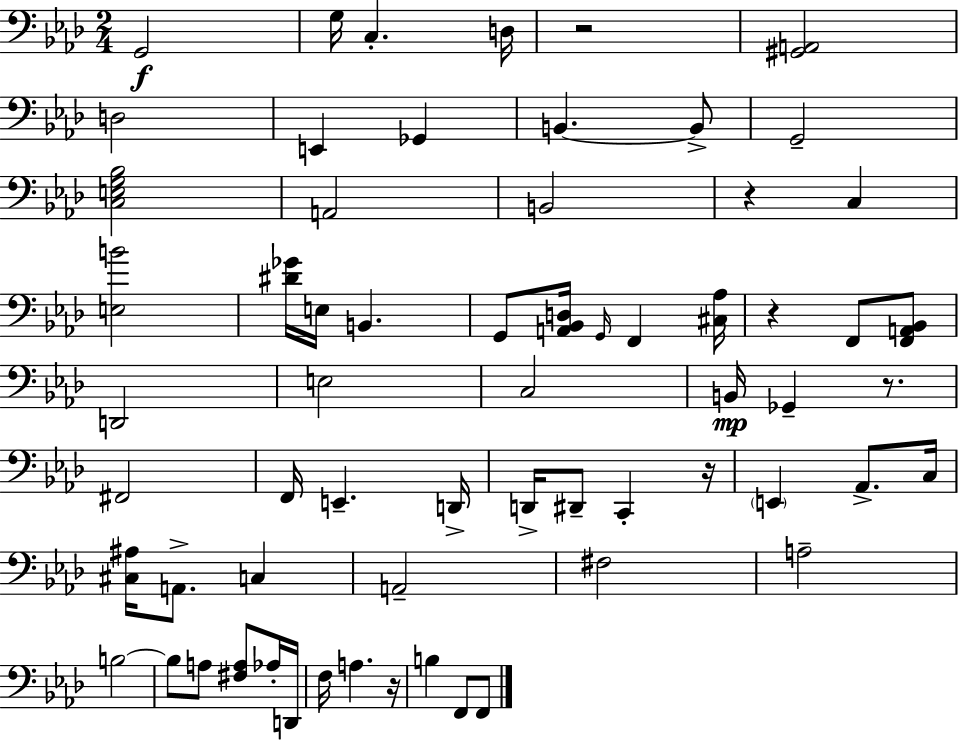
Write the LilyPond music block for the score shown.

{
  \clef bass
  \numericTimeSignature
  \time 2/4
  \key aes \major
  g,2\f | g16 c4.-. d16 | r2 | <gis, a,>2 | \break d2 | e,4 ges,4 | b,4.~ b,8-> | g,2-- | \break <c e g bes>2 | a,2 | b,2 | r4 c4 | \break <e b'>2 | <dis' ges'>16 e16 b,4. | g,8 <a, bes, d>16 \grace { g,16 } f,4 <cis aes>16 | r4 f,8 <f, a, bes,>8 | \break d,2 | e2 | c2 | b,16\mp ges,4-- r8. | \break fis,2 | f,16 e,4.-- d,16-> | d,16-> dis,8-- c,4-. r16 | \parenthesize e,4 aes,8.-> c16 | \break <cis ais>16 a,8.-> c4 | a,2-- | fis2 | a2-- | \break b2~ | b8 a8 <fis a>8 aes16-. d,16 | f16 a4. r16 | b4 f,8 f,8 | \break \bar "|."
}